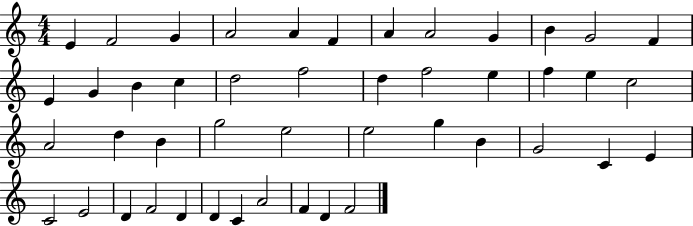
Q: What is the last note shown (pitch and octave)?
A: F4